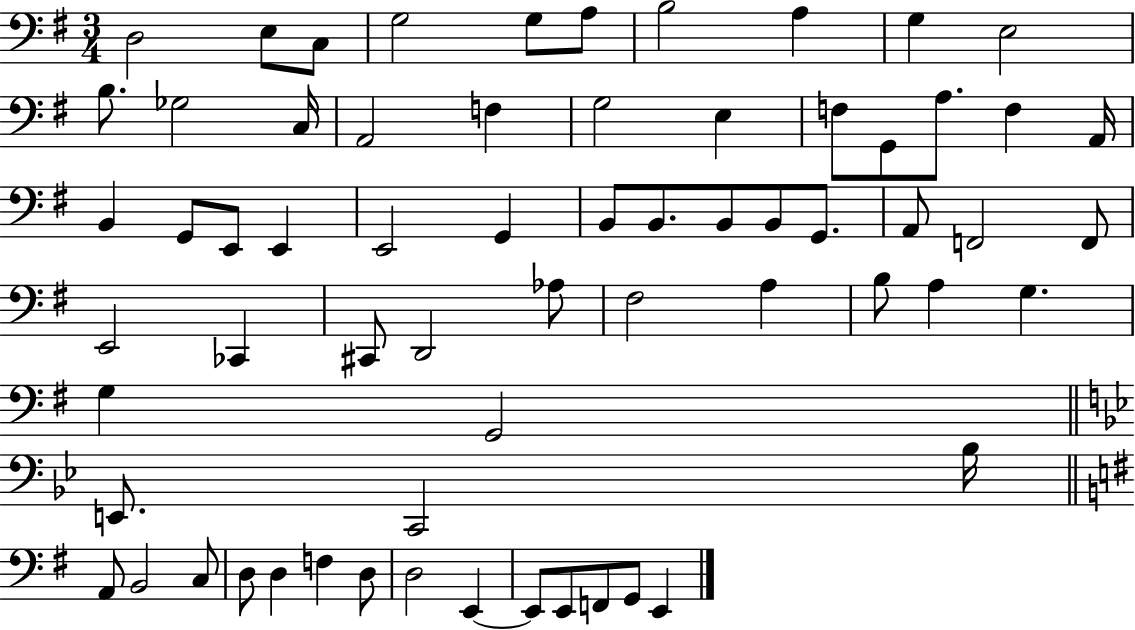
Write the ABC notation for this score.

X:1
T:
M:3/4
L:1/8
K:G clef=bass
D,4 E, C, | G,4 G, A, | B,4 A,2 | G,2 E,4 |
B,3/2 _G,4 C,/2 | A,,4 =F,2 | G,4 E,2 | =F, G,, A,3/2 =F,2 A,,/2 |
B,,2 G,, E,, E,,2 | E,,4 G,,2 | B,, B,,3/2 B,, B,, G,,3/2 | A,, =F,,4 =F,, |
E,,4 _C,,2 | ^C,, D,,4 _A, | F,4 A,2 | B, A,2 G,3 |
G,2 G,,4 ||
K:Gm clef=bass
=E,,3/2 C,,4 B,/2 ||
K:Em clef=bass
A,, B,,4 C, | D, D,2 =F,2 D, | D,4 E,,2- | E,, E,, =F,, G,, E,,2 |]